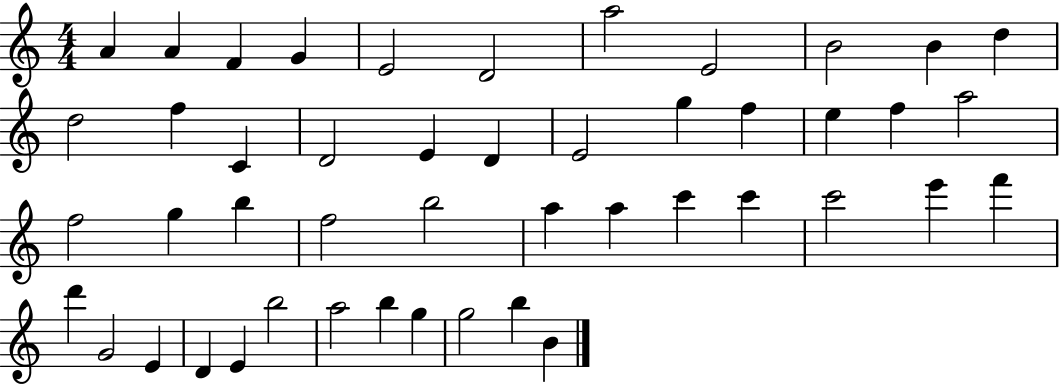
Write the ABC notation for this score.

X:1
T:
M:4/4
L:1/8
K:C
A2 A2 F2 G2 | E4 D4 | a4 E4 | B4 B2 d2 |
d4 f2 C2 | D4 E2 D2 | E4 g2 f2 | e2 f2 a4 |
f4 g2 b2 | f4 b4 | a2 a2 c'2 c'2 | c'4 e'2 f'2 |
d'2 G4 E2 | D2 E2 b4 | a4 b2 g2 | g4 b2 B2 |]